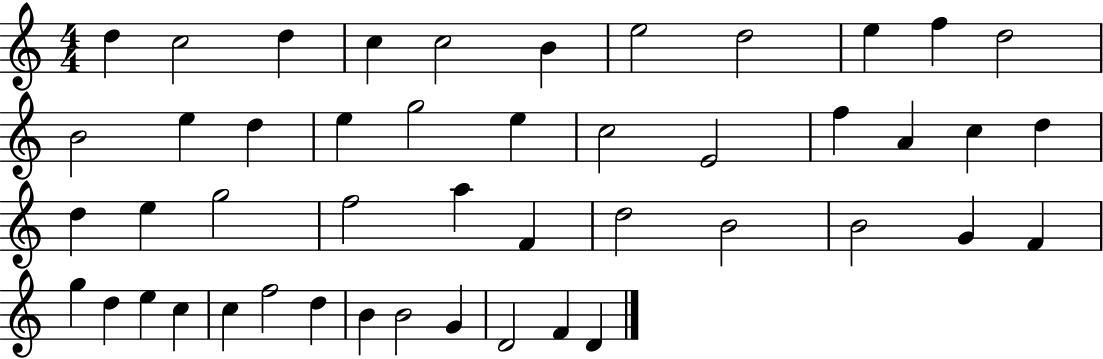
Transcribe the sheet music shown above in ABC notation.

X:1
T:
M:4/4
L:1/8
K:C
d2 c4 d2 | c2 c4 B2 | e4 d4 | e2 f2 d4 |
B4 e2 d2 | e2 g4 e2 | c4 E4 | f2 A2 c2 d2 |
d2 e2 g4 | f4 a2 F2 | d4 B4 | B4 G2 F2 |
g2 d2 e2 c2 | c2 f4 d2 | B2 B4 G2 | D4 F2 D2 |]